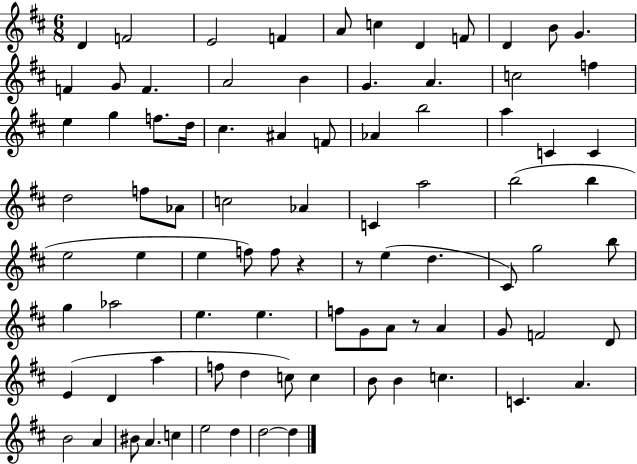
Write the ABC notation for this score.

X:1
T:
M:6/8
L:1/8
K:D
D2 =F4 | E4 =F2 | A =c2 D2 =F | D2 B G3 |
=F2 G =F3 | A4 B2 | G3 A3 | =c4 =f2 |
e2 g2 =f3/2 d/2 | c3 ^A2 =F | _A2 b4 | a2 =C2 =C2 |
d4 =f _A | =c4 _A2 | =C2 a4 | (b4 b2 |
e4 e2 | e2 =f) =f z2 | z (e2 d3 | C) g4 b |
g2 _a4 | e3 e3 | =f G A z A2 | G =F4 D |
(E2 D2 a2 | =f d2 =c) =c2 | B B2 =c3 | =C3 A3 |
B4 A2 | ^B A3 =c2 | e4 d2 | d4- d2 |]